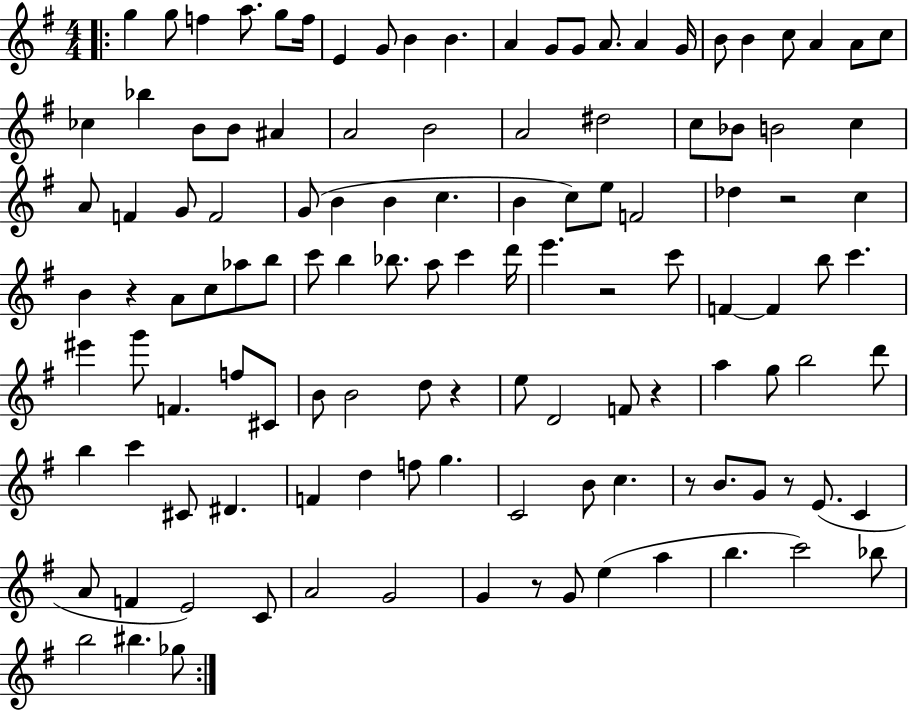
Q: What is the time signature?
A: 4/4